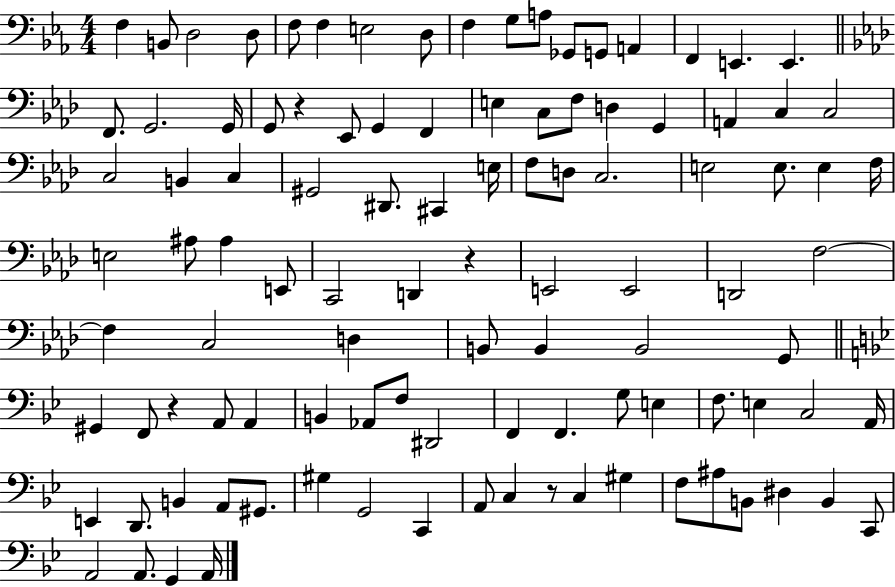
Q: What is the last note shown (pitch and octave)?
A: A2